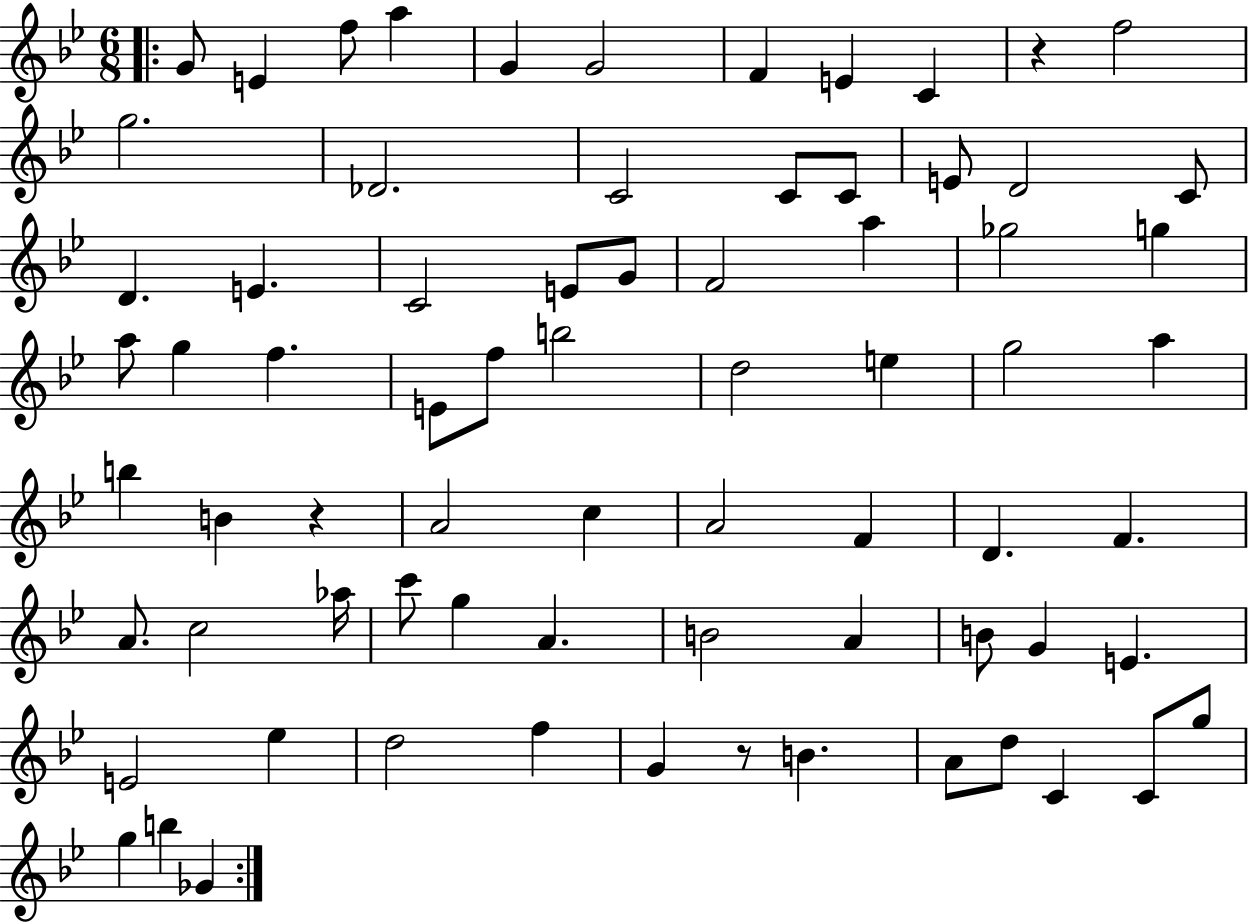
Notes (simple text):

G4/e E4/q F5/e A5/q G4/q G4/h F4/q E4/q C4/q R/q F5/h G5/h. Db4/h. C4/h C4/e C4/e E4/e D4/h C4/e D4/q. E4/q. C4/h E4/e G4/e F4/h A5/q Gb5/h G5/q A5/e G5/q F5/q. E4/e F5/e B5/h D5/h E5/q G5/h A5/q B5/q B4/q R/q A4/h C5/q A4/h F4/q D4/q. F4/q. A4/e. C5/h Ab5/s C6/e G5/q A4/q. B4/h A4/q B4/e G4/q E4/q. E4/h Eb5/q D5/h F5/q G4/q R/e B4/q. A4/e D5/e C4/q C4/e G5/e G5/q B5/q Gb4/q